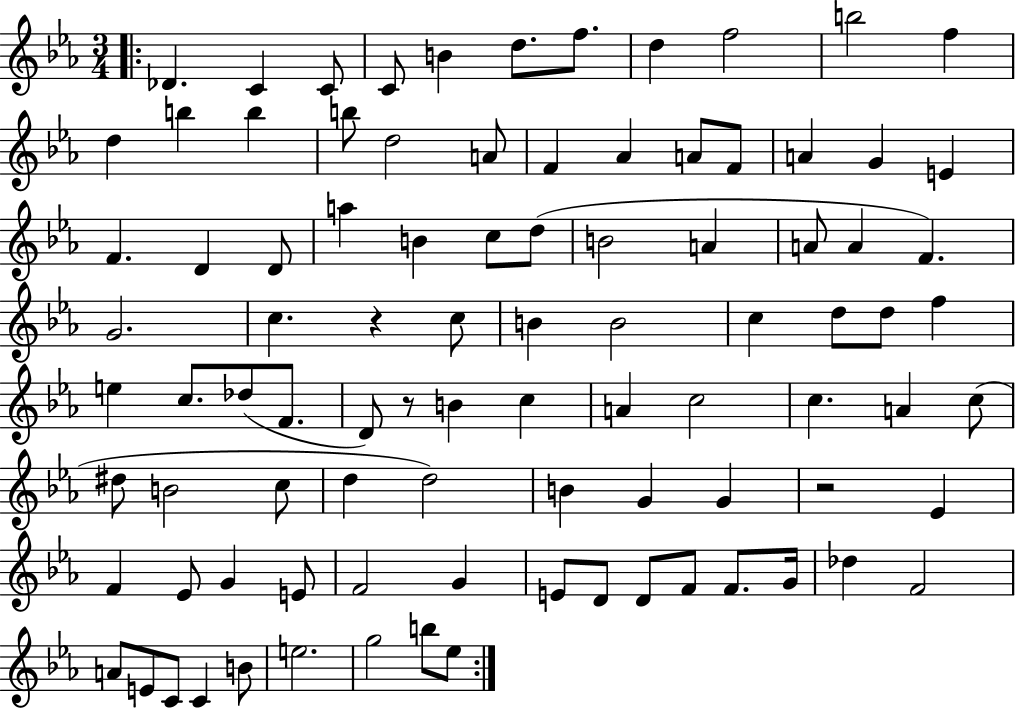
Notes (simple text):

Db4/q. C4/q C4/e C4/e B4/q D5/e. F5/e. D5/q F5/h B5/h F5/q D5/q B5/q B5/q B5/e D5/h A4/e F4/q Ab4/q A4/e F4/e A4/q G4/q E4/q F4/q. D4/q D4/e A5/q B4/q C5/e D5/e B4/h A4/q A4/e A4/q F4/q. G4/h. C5/q. R/q C5/e B4/q B4/h C5/q D5/e D5/e F5/q E5/q C5/e. Db5/e F4/e. D4/e R/e B4/q C5/q A4/q C5/h C5/q. A4/q C5/e D#5/e B4/h C5/e D5/q D5/h B4/q G4/q G4/q R/h Eb4/q F4/q Eb4/e G4/q E4/e F4/h G4/q E4/e D4/e D4/e F4/e F4/e. G4/s Db5/q F4/h A4/e E4/e C4/e C4/q B4/e E5/h. G5/h B5/e Eb5/e